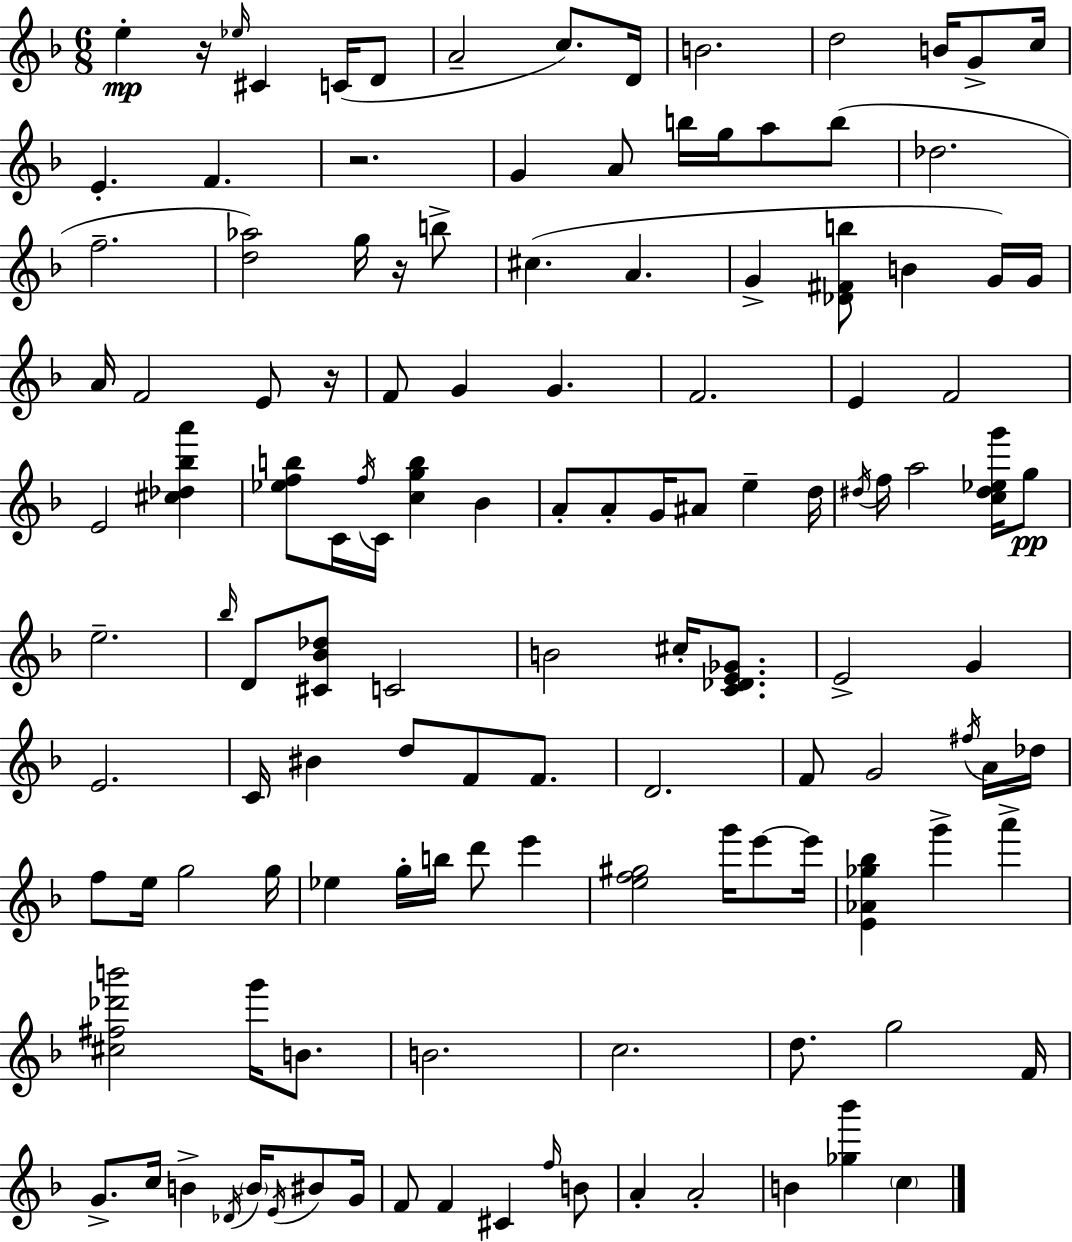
X:1
T:
M:6/8
L:1/8
K:Dm
!mp!.e2 z/2 {_e/2} ^C2 (=C/2 D | !tenuto!A4 c3/2) D/2 | =B6 | d4 =B/2 !accent!G c/2 |
.E3 F3 | z6 | G2 A =b/2 g/2 a (=b | _d6 |
!tenuto!f6 | [d_a]4) g/2 z/2 !accent!=b | (^c3 A3 | !accent!G2 [_D^F=b] =B2 G/2) G/2 |
A/2 F4 E z/2 | F G2 G3 | F6 | E2 F4 |
E4 [^c_dba']2 | [_ef=b] C/2 {/f/2} C/2 [cg=b]2 _B2 | .A .A G/2 ^A !tenuto!e2 d/2 | {/^d/2} f/2 a4 [c^d_eg']/2 !pp!g |
!tenuto!e6 | {b/2} D [^CB_d] =C4 | =B4 .^c/2 [=C_DE_G]3/2 | !accent!E4 G2 |
E6 | C/2 ^B2 d F F3/2 | D6 | F G4 {/^f/2} A/2 _d/2 |
f e/2 g4 g/2 | _e2 .g/2 =b/2 d' =e'2 | [ef^g]4 =g'/2 e'- e'/2 | [E_A_gb]2 !accent!=g'2 !accent!=a'2 |
[^c^f_d'=b']4 g'/2 =B3/2 | =B6 | c6 | d3/2 g4 F/2 |
!accent!G3/2 c/2 !accent!=B2 {/_D/2} =B/2 {/E/2} ^B G/2 | F F2 ^C2 {f/2} =B | .A2 .A4 | =B2 [_g_b']2 c2 |]